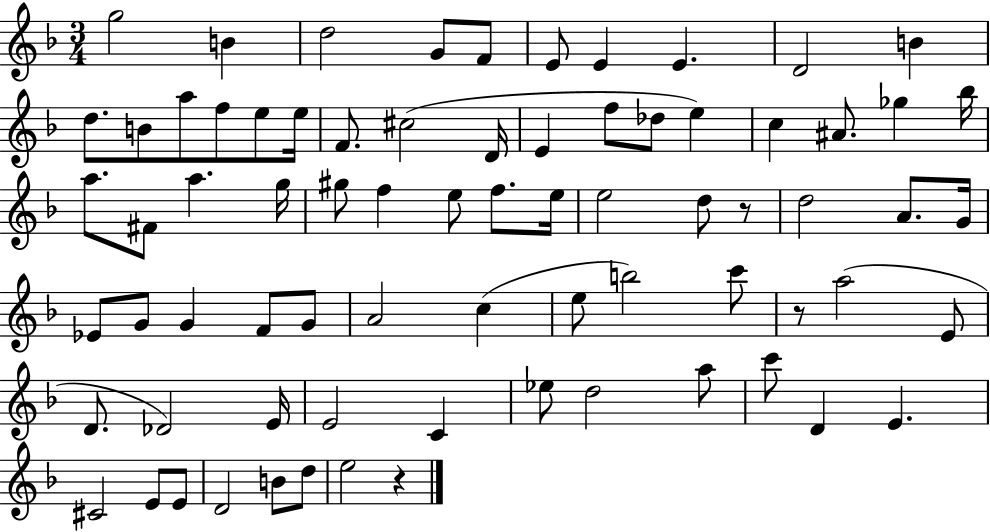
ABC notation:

X:1
T:
M:3/4
L:1/8
K:F
g4 =B2 | d4 G F | E E2 E3 | D4 =B2 |
d3/2 =B a f e e/2 | F3/2 (^c4 D/2 | E2 f _d e2) | c2 ^A3/2 _g2 b/2 |
a3/2 ^F a3 g/2 | ^g f2 e f3/2 e/2 | e4 d z | d4 A3/2 G/2 |
_E G G2 F G | A4 (c2 | e =b4) c' | z (a4 E |
D3/2 _D4) E/2 | E4 C2 | _e d4 a | c' D2 E3 |
^C4 E E | D4 =B d | e4 z2 |]